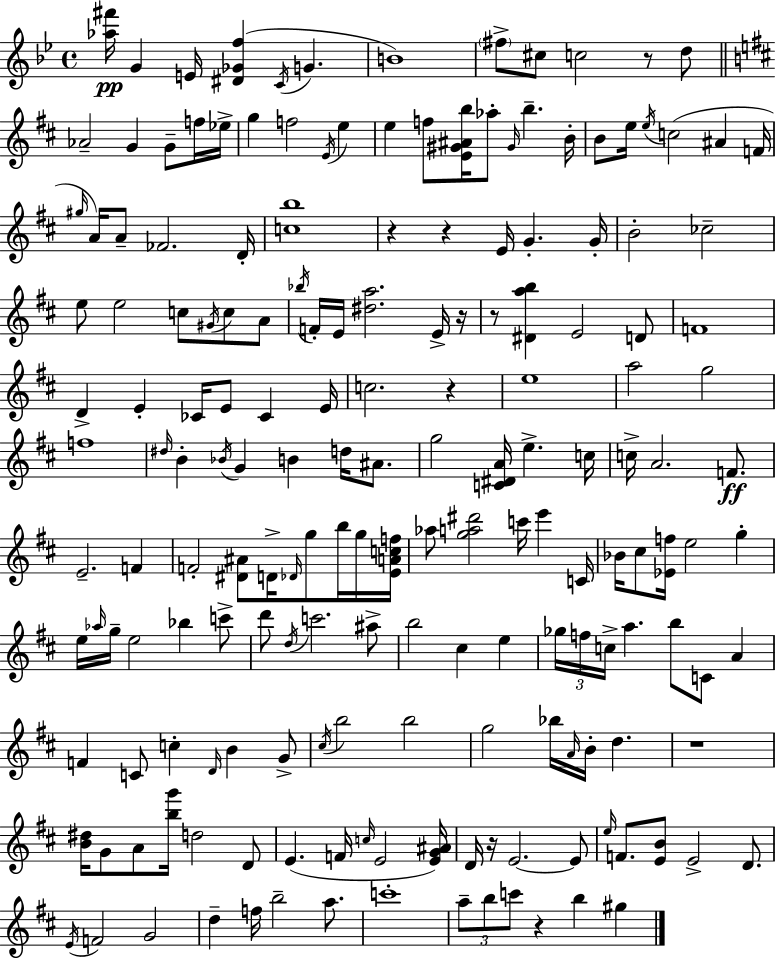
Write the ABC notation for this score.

X:1
T:
M:C
L:1/8
K:Gm
!pp![_a^f']/2 G2 =E/2 ([^D_G=f]2 {/C/2} =G3 | =B8) | !accent!^f ^c =c4 z d ||
K:D
!tenuto!_A4 G2 !tenuto!G =f/2 !accent!_e/2 | g2 =f4 {/E/2} e2 | e2 =f [E^G^Ab]/2 ._a {^G/2} !tenuto!b3 .B/2 | B e/2 {/e/2} (=c4 ^A2 =F/2 |
{^g/2} A/2) !tenuto!A _F6 .D/2 | [=cb]8 | z2 z2 E/2 .G3 .G/2 | .B4 !tenuto!_c4 |
e e4 =c {/^G/2} =c A | {/_b/2} .=F/2 E/2 [^da]6 !accent!E/2 z/2 | z [^Dab]2 E4 =D | =F8 |
!accent!D2 .E2 _C/2 E _C2 E/2 | =c6 z2 | e8 | a4 g4 |
=f8 | {^d/2} .B2 {/_B/2} G2 =B2 =d/2 ^A3/2 | g4 [=C^DA]/2 !accent!e3 =c/2 | !accent!=c/2 A6 !ff!=F3/2 |
!tenuto!E6 =F2 | .=F4 [^D^A] !accent!=D/2 {_D/2} g b/2 g/2 [E=A=c=f]/2 | _a [g=a^d']4 =c'/2 e'2 =C/2 | _B/2 c [_E=f]/2 =e4 .g2 |
e/2 {_a/2} !tenuto!g/2 e4 _b2 !accent!=c' | d' {/d/2} =c'6 !accent!^a | b4 c2 e2 | (3_g/2 =f/2 !accent!=c/2 a3 b =C A2 |
=F2 =C .=c2 {D/2} B2 !accent!G | {/c/2} b4 b4 | g4 _b/2 {A/2} .=B/2 d3 | z8 |
[B^d]/2 G A [bg']/2 =d4 =D | (E3 =F/2 {=c/2} E4 [EG^A]/2) | D/2 z/2 E6- E | {e/2} =F3/2 [EB] !accent!E4 D3/2 |
{/E/2} =F4 G4 | !tenuto!d2 =f/2 !tenuto!b4 a3/2 | .=c'8 | (3!tenuto!a b =c' z2 b2 ^g2 |]